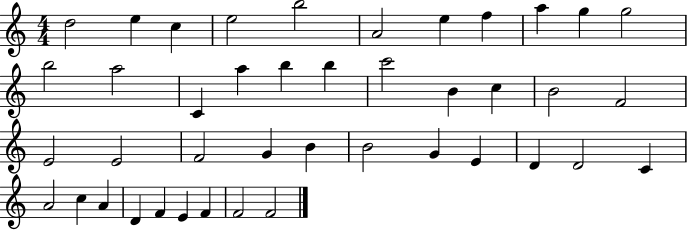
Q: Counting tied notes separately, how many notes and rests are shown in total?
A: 42